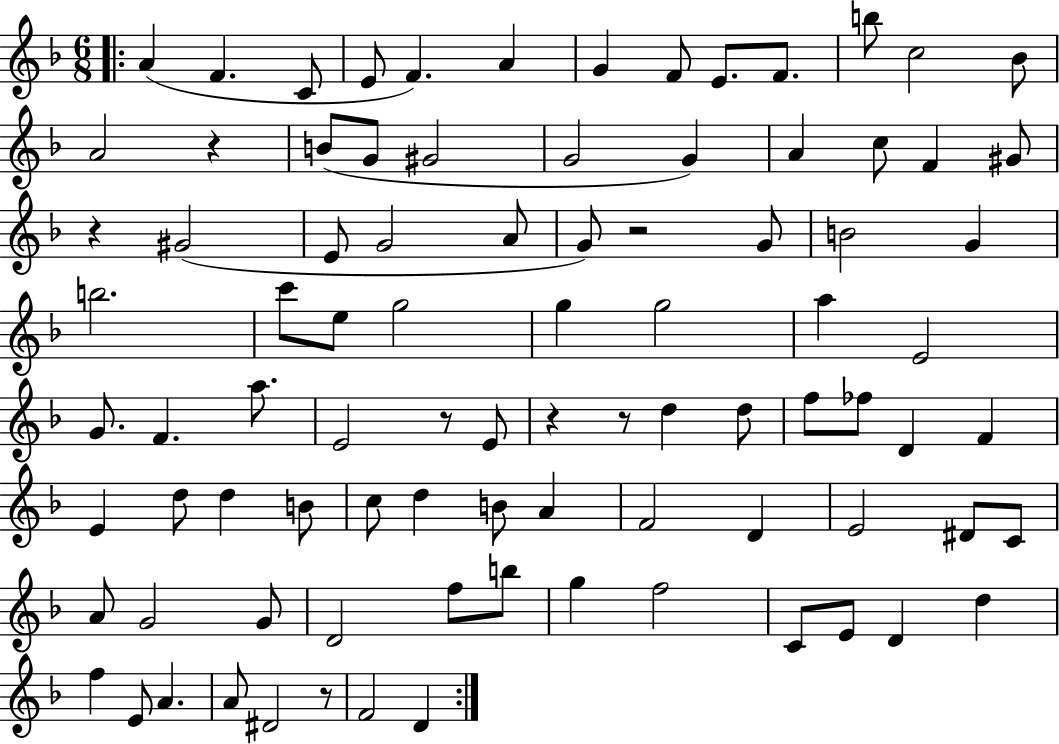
{
  \clef treble
  \numericTimeSignature
  \time 6/8
  \key f \major
  \repeat volta 2 { \bar ".|:" a'4( f'4. c'8 | e'8 f'4.) a'4 | g'4 f'8 e'8. f'8. | b''8 c''2 bes'8 | \break a'2 r4 | b'8( g'8 gis'2 | g'2 g'4) | a'4 c''8 f'4 gis'8 | \break r4 gis'2( | e'8 g'2 a'8 | g'8) r2 g'8 | b'2 g'4 | \break b''2. | c'''8 e''8 g''2 | g''4 g''2 | a''4 e'2 | \break g'8. f'4. a''8. | e'2 r8 e'8 | r4 r8 d''4 d''8 | f''8 fes''8 d'4 f'4 | \break e'4 d''8 d''4 b'8 | c''8 d''4 b'8 a'4 | f'2 d'4 | e'2 dis'8 c'8 | \break a'8 g'2 g'8 | d'2 f''8 b''8 | g''4 f''2 | c'8 e'8 d'4 d''4 | \break f''4 e'8 a'4. | a'8 dis'2 r8 | f'2 d'4 | }
}